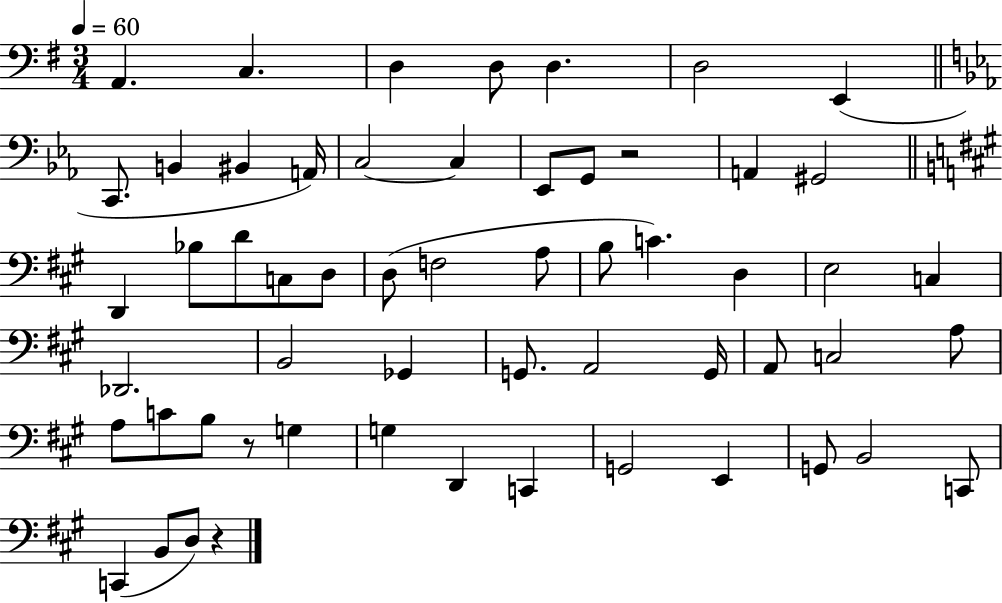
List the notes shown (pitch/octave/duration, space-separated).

A2/q. C3/q. D3/q D3/e D3/q. D3/h E2/q C2/e. B2/q B#2/q A2/s C3/h C3/q Eb2/e G2/e R/h A2/q G#2/h D2/q Bb3/e D4/e C3/e D3/e D3/e F3/h A3/e B3/e C4/q. D3/q E3/h C3/q Db2/h. B2/h Gb2/q G2/e. A2/h G2/s A2/e C3/h A3/e A3/e C4/e B3/e R/e G3/q G3/q D2/q C2/q G2/h E2/q G2/e B2/h C2/e C2/q B2/e D3/e R/q